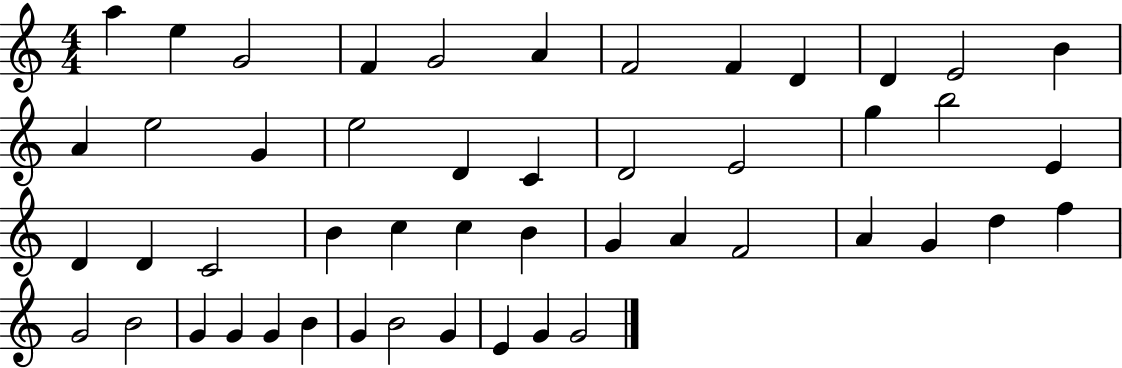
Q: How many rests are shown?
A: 0